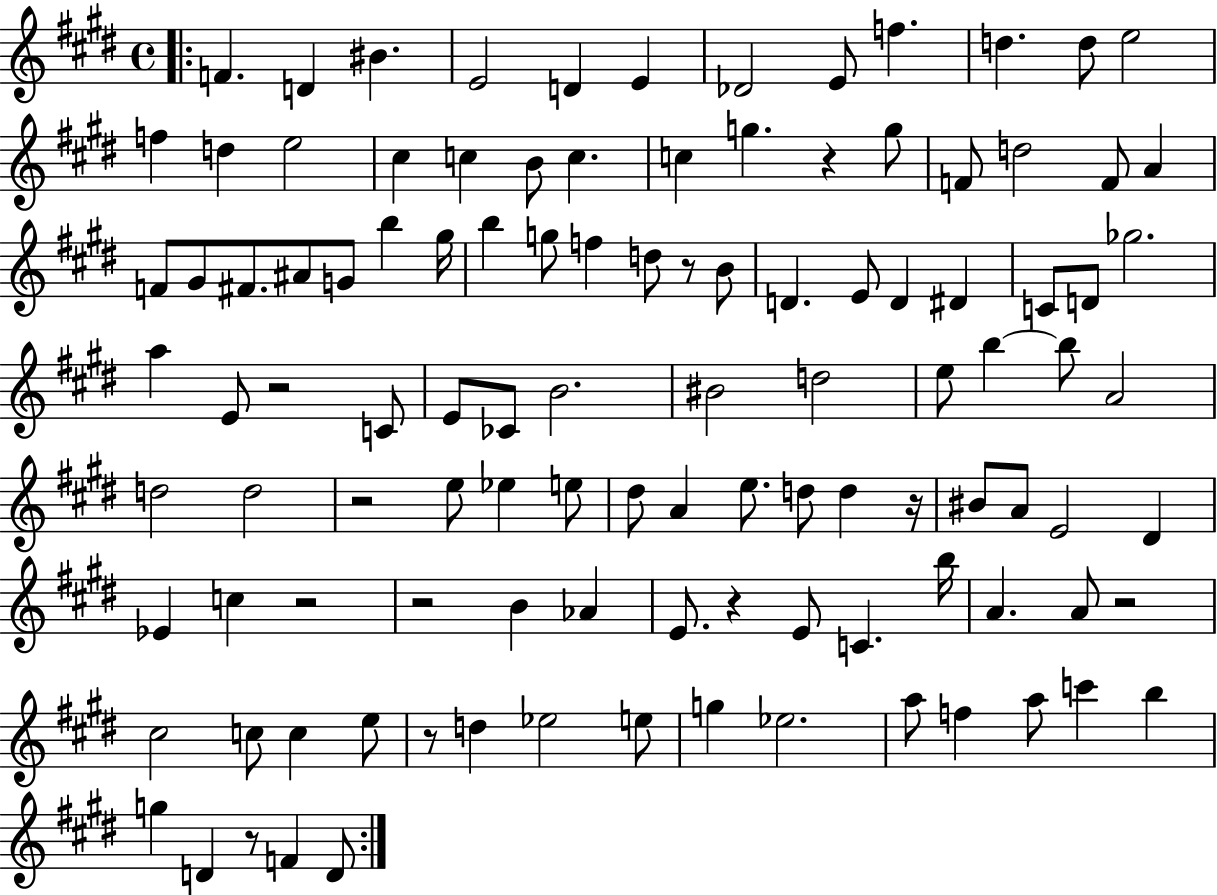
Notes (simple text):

F4/q. D4/q B#4/q. E4/h D4/q E4/q Db4/h E4/e F5/q. D5/q. D5/e E5/h F5/q D5/q E5/h C#5/q C5/q B4/e C5/q. C5/q G5/q. R/q G5/e F4/e D5/h F4/e A4/q F4/e G#4/e F#4/e. A#4/e G4/e B5/q G#5/s B5/q G5/e F5/q D5/e R/e B4/e D4/q. E4/e D4/q D#4/q C4/e D4/e Gb5/h. A5/q E4/e R/h C4/e E4/e Cb4/e B4/h. B#4/h D5/h E5/e B5/q B5/e A4/h D5/h D5/h R/h E5/e Eb5/q E5/e D#5/e A4/q E5/e. D5/e D5/q R/s B#4/e A4/e E4/h D#4/q Eb4/q C5/q R/h R/h B4/q Ab4/q E4/e. R/q E4/e C4/q. B5/s A4/q. A4/e R/h C#5/h C5/e C5/q E5/e R/e D5/q Eb5/h E5/e G5/q Eb5/h. A5/e F5/q A5/e C6/q B5/q G5/q D4/q R/e F4/q D4/e